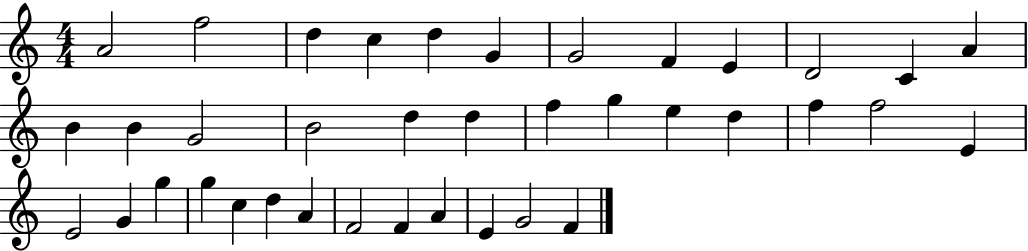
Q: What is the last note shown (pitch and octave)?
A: F4